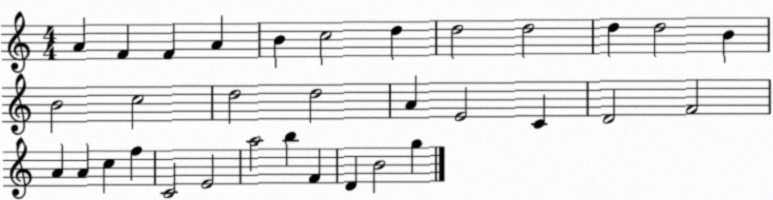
X:1
T:
M:4/4
L:1/8
K:C
A2 F2 F2 A2 | B2 c4 d2 | d4 d4 | d2 d4 B2 |
B4 c4 | d4 d4 | A2 E4 C2 | D4 F4 |
A2 A2 c2 f2 | C4 E4 | a4 b2 F2 | D2 B4 g2 |]